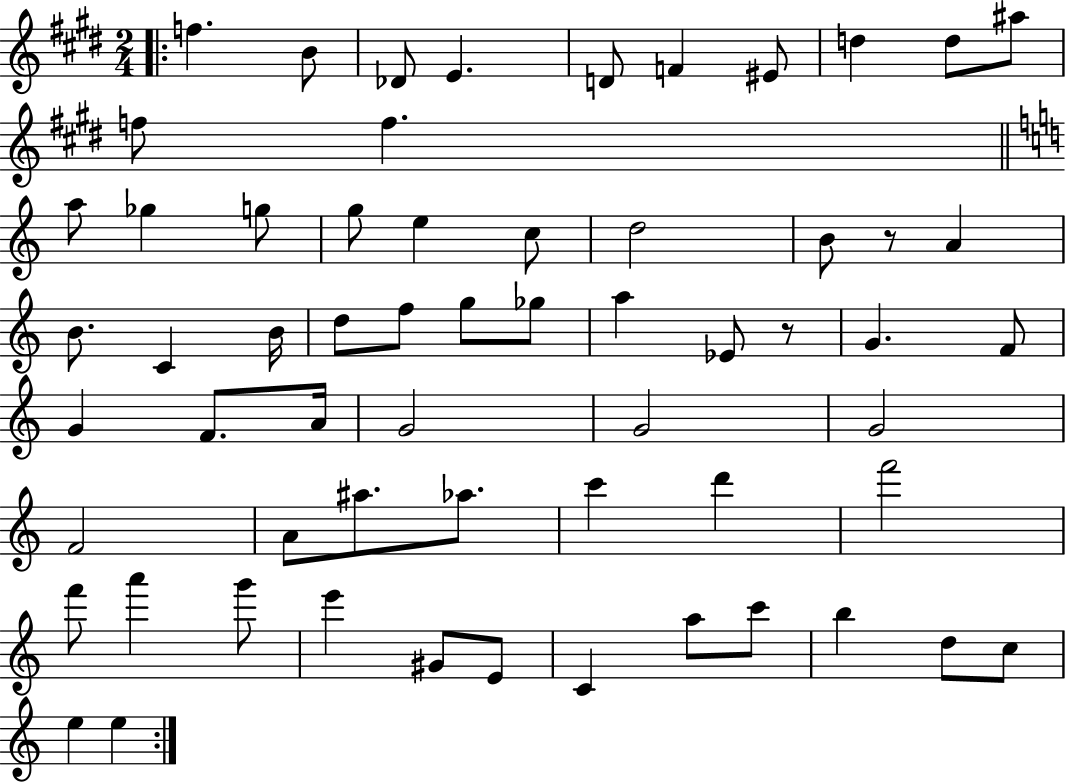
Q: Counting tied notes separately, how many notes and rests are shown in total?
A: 61